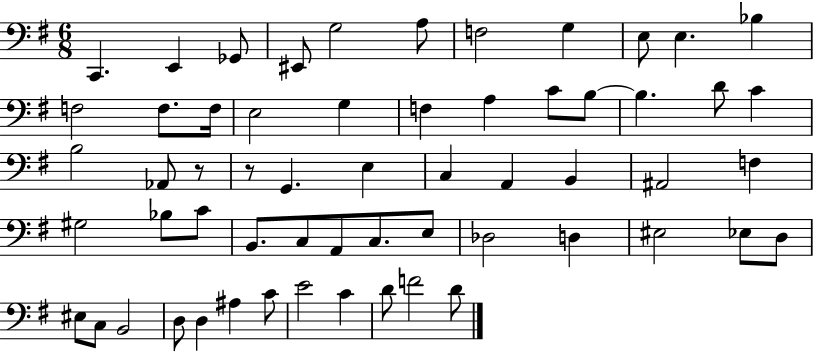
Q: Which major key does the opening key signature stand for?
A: G major